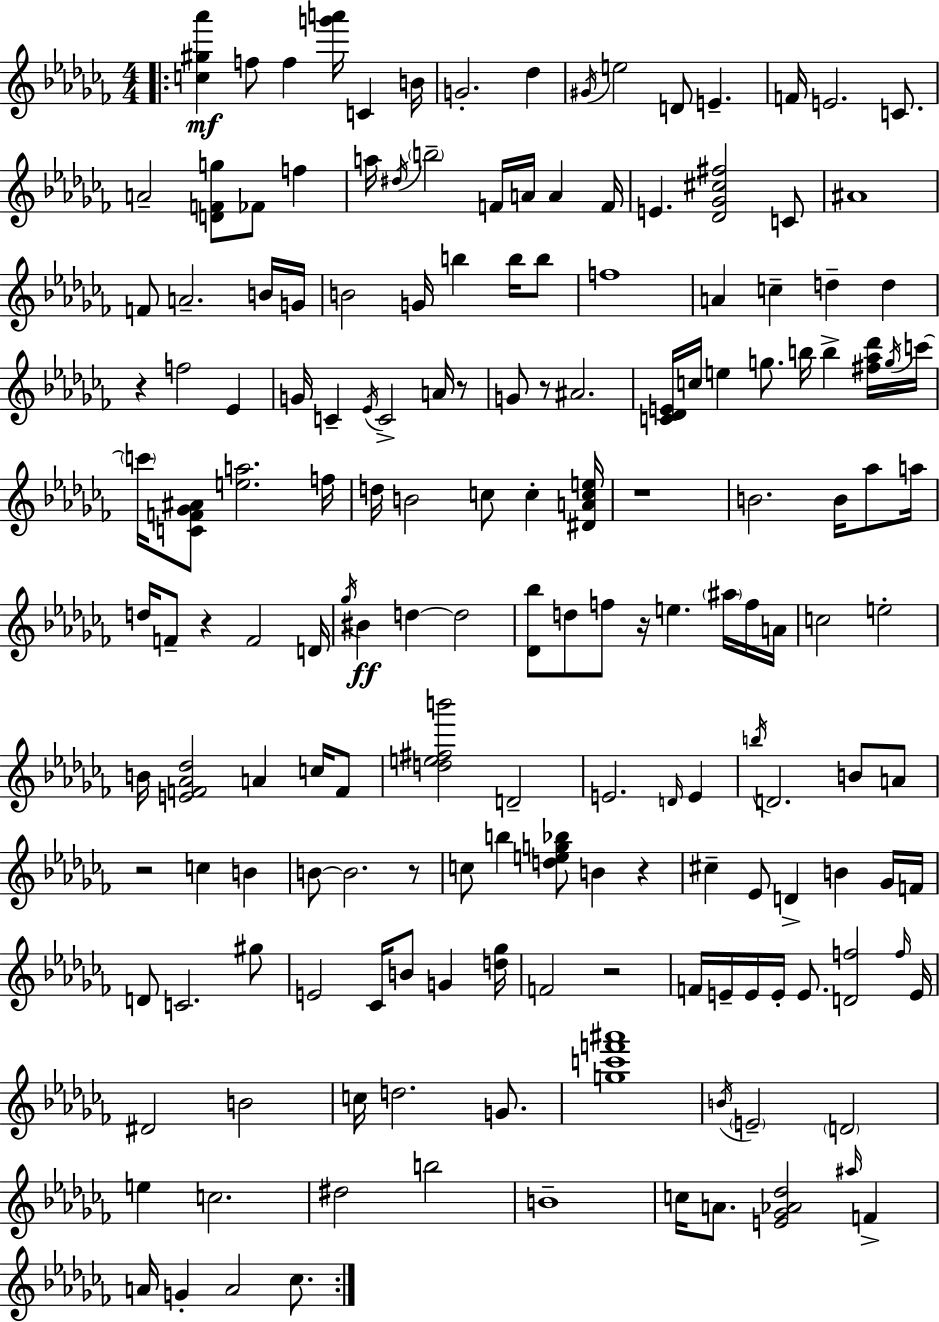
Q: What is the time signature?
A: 4/4